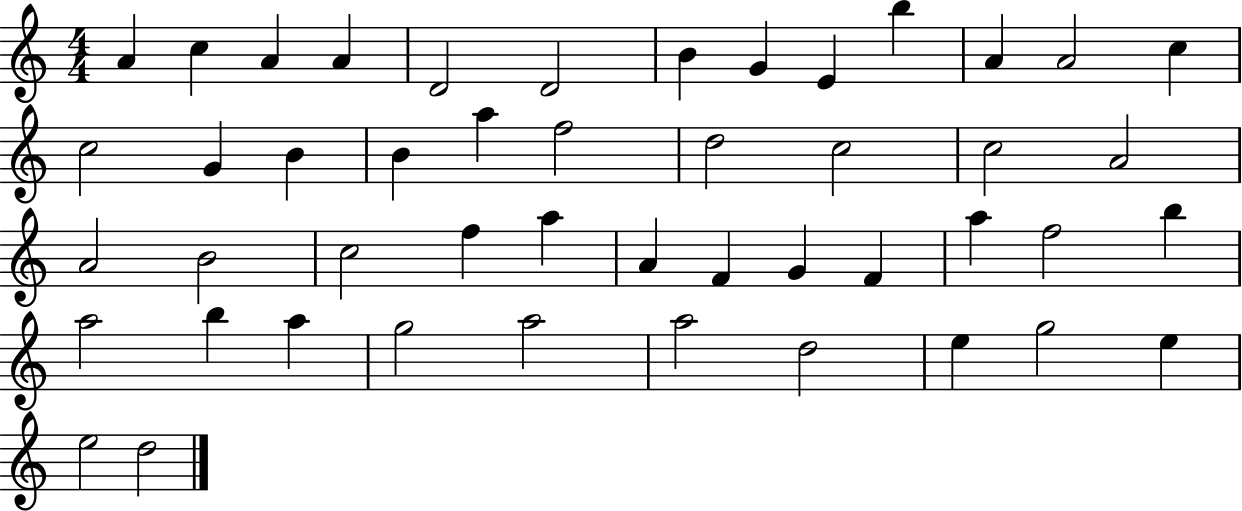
{
  \clef treble
  \numericTimeSignature
  \time 4/4
  \key c \major
  a'4 c''4 a'4 a'4 | d'2 d'2 | b'4 g'4 e'4 b''4 | a'4 a'2 c''4 | \break c''2 g'4 b'4 | b'4 a''4 f''2 | d''2 c''2 | c''2 a'2 | \break a'2 b'2 | c''2 f''4 a''4 | a'4 f'4 g'4 f'4 | a''4 f''2 b''4 | \break a''2 b''4 a''4 | g''2 a''2 | a''2 d''2 | e''4 g''2 e''4 | \break e''2 d''2 | \bar "|."
}